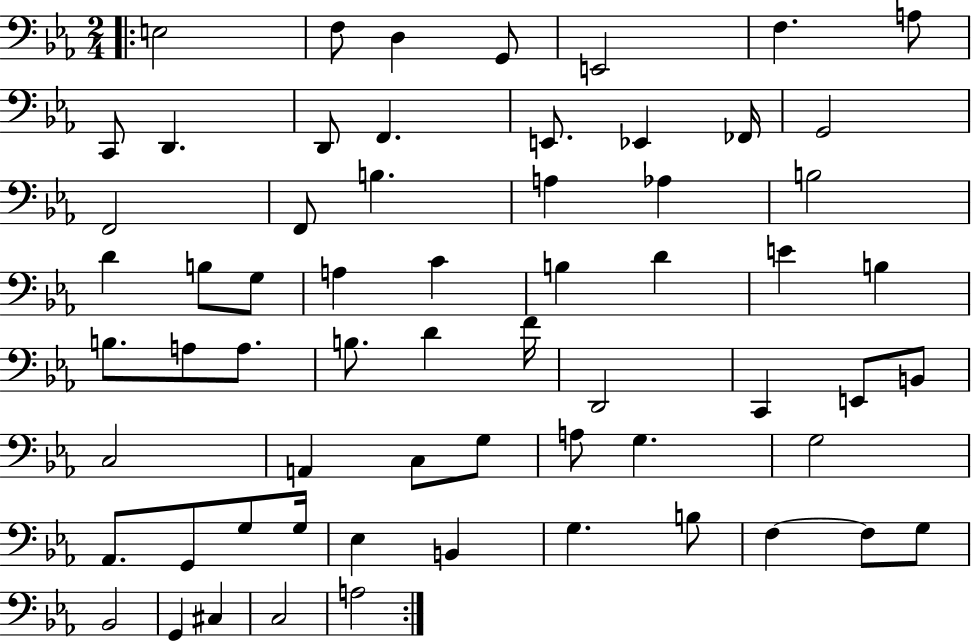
X:1
T:
M:2/4
L:1/8
K:Eb clef=bass
|: =E,4 | F, D,2 G,, | =E,,4 | F,3 =A, |
C,, D,,3 | D,, F,,3 | =E,,3/2 _E,,2 _F,,/2 | G,,4 |
F,,4 | F,, =B,3 | =A,2 _A,2 | =B,4 |
D2 =B, G, | =A,2 C2 | =B,2 D2 | =E2 =B,2 |
=B,3/2 =A, =A,3/2 | =B,3/2 D2 F/2 | D,,4 | C,,2 =E,, =B,, |
C,4 | =A,,2 C, G, | =A, G,3 | G,4 |
A,,3/2 G,, G, G,/2 | E,2 =B,,2 | G,3 =B, | F,2- F, G, |
B,,4 | G,,2 ^C,2 | C,4 | =A,4 :|